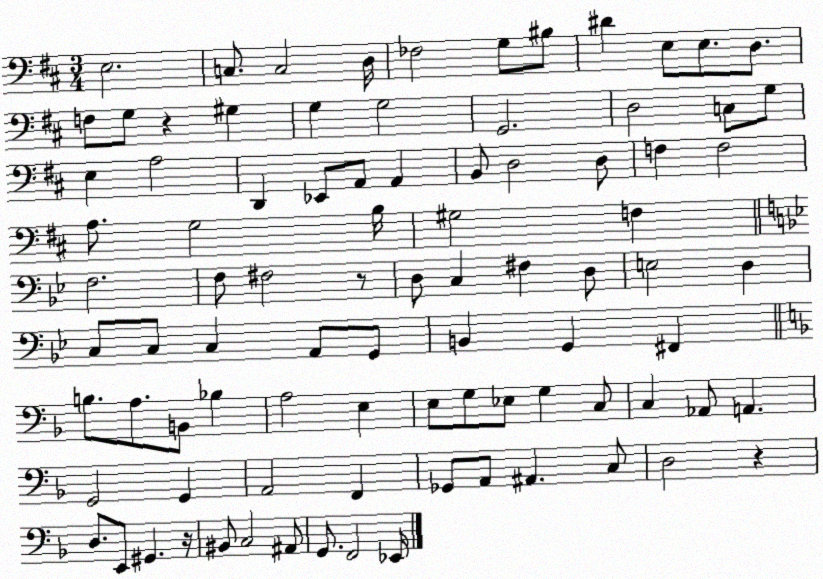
X:1
T:
M:3/4
L:1/8
K:D clef=bass
E,6 | =C,3/2 =C,4 D,/2 | _F,4 G, ^B, | ^D2 E, E,3/2 =D,3/2 |
=F, G, z2 ^G,2 | G,2 G,4 | G,,6 | D,4 =C, G, |
E,2 A,4 | D,,2 _E,, A,, A,,2 | B,, D,4 D, | =F,2 =F,4 |
A,3/2 G,4 B,/2 | ^G,4 =F,2 ||
K:Gm clef=bass
F,6 | F, ^F,4 z | D, C,2 ^F,2 D, | =E,4 D,2 |
C, C, C,2 A,, G,, | =B,,2 G,,2 ^F,,2 ||
K:F clef=bass
=B,3/2 A,3/2 =B,, _B,2 | A,4 E,2 | E, G, _E, G,2 C, | C,2 _A,, =A,,3 |
G,,4 G,,2 | A,,4 F,,2 | _G,, A,, ^A,,3 C, | D,4 z2 |
D,3/2 E,, ^G,,3 z/2 | ^B,, C,4 ^A,, | G,,3/2 F,,4 _E,,/2 |]